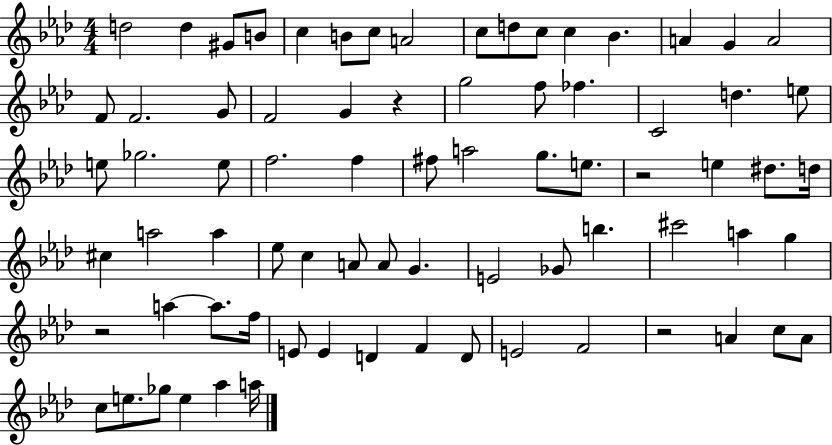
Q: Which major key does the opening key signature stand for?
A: Ab major